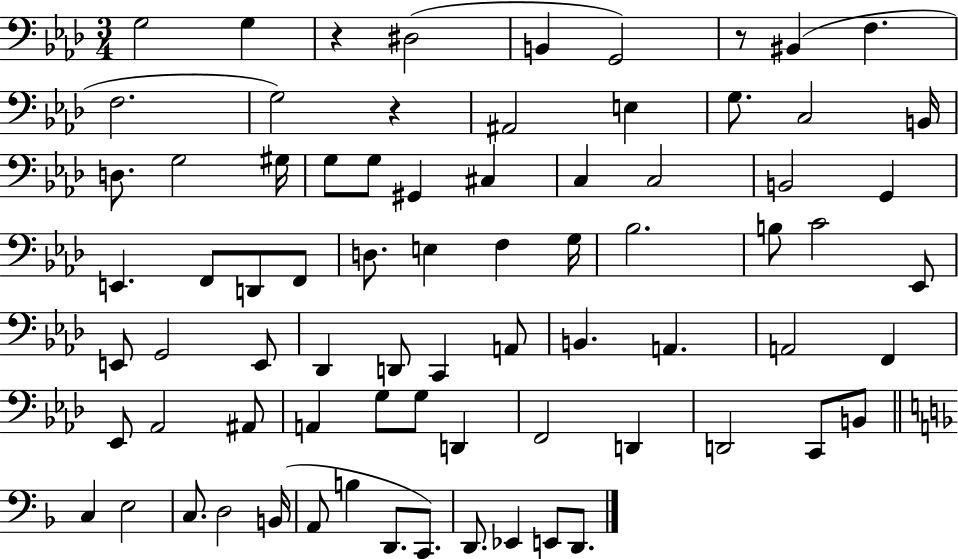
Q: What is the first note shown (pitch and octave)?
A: G3